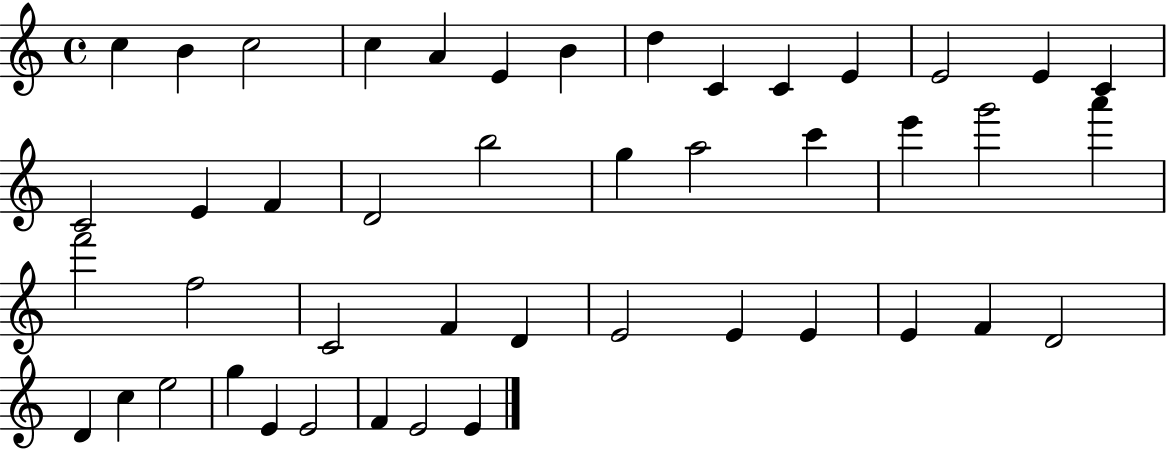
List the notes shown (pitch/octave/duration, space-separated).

C5/q B4/q C5/h C5/q A4/q E4/q B4/q D5/q C4/q C4/q E4/q E4/h E4/q C4/q C4/h E4/q F4/q D4/h B5/h G5/q A5/h C6/q E6/q G6/h A6/q F6/h F5/h C4/h F4/q D4/q E4/h E4/q E4/q E4/q F4/q D4/h D4/q C5/q E5/h G5/q E4/q E4/h F4/q E4/h E4/q